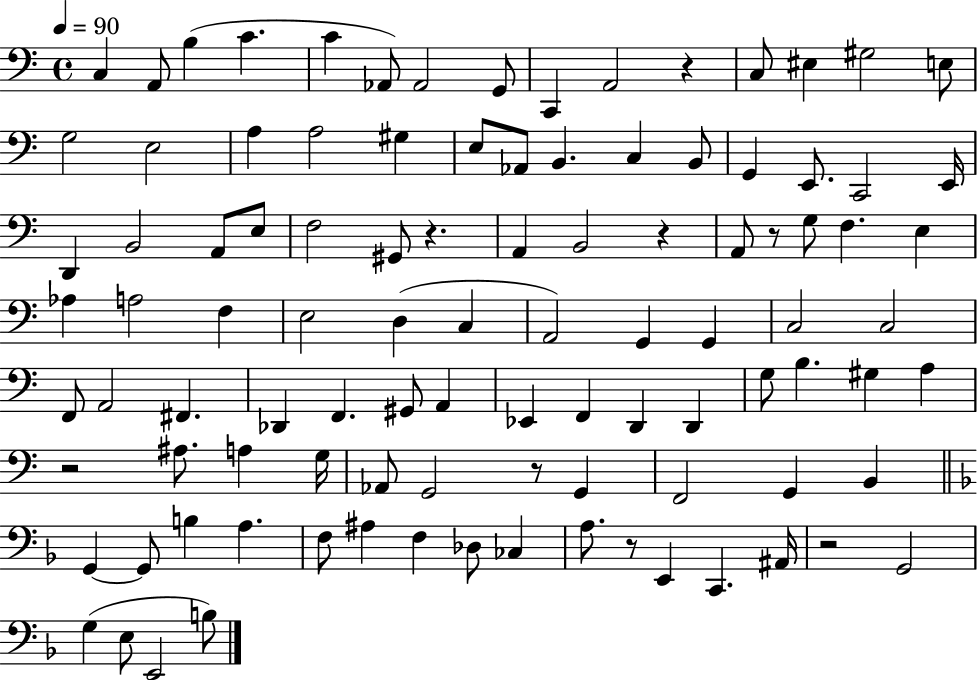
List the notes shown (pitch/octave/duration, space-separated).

C3/q A2/e B3/q C4/q. C4/q Ab2/e Ab2/h G2/e C2/q A2/h R/q C3/e E#3/q G#3/h E3/e G3/h E3/h A3/q A3/h G#3/q E3/e Ab2/e B2/q. C3/q B2/e G2/q E2/e. C2/h E2/s D2/q B2/h A2/e E3/e F3/h G#2/e R/q. A2/q B2/h R/q A2/e R/e G3/e F3/q. E3/q Ab3/q A3/h F3/q E3/h D3/q C3/q A2/h G2/q G2/q C3/h C3/h F2/e A2/h F#2/q. Db2/q F2/q. G#2/e A2/q Eb2/q F2/q D2/q D2/q G3/e B3/q. G#3/q A3/q R/h A#3/e. A3/q G3/s Ab2/e G2/h R/e G2/q F2/h G2/q B2/q G2/q G2/e B3/q A3/q. F3/e A#3/q F3/q Db3/e Cb3/q A3/e. R/e E2/q C2/q. A#2/s R/h G2/h G3/q E3/e E2/h B3/e